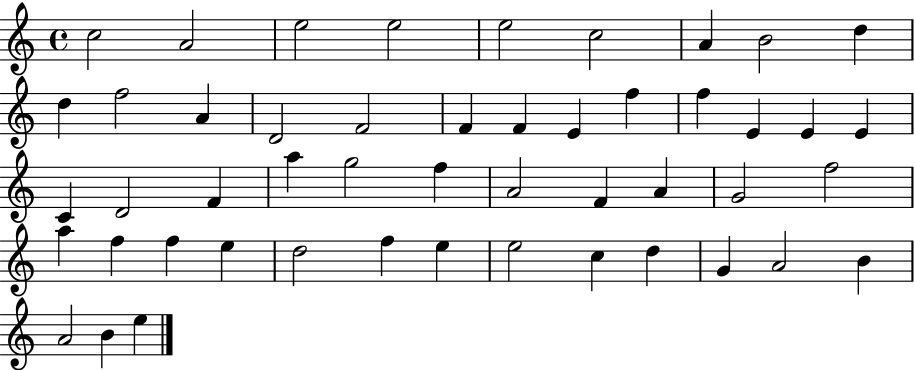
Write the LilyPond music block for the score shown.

{
  \clef treble
  \time 4/4
  \defaultTimeSignature
  \key c \major
  c''2 a'2 | e''2 e''2 | e''2 c''2 | a'4 b'2 d''4 | \break d''4 f''2 a'4 | d'2 f'2 | f'4 f'4 e'4 f''4 | f''4 e'4 e'4 e'4 | \break c'4 d'2 f'4 | a''4 g''2 f''4 | a'2 f'4 a'4 | g'2 f''2 | \break a''4 f''4 f''4 e''4 | d''2 f''4 e''4 | e''2 c''4 d''4 | g'4 a'2 b'4 | \break a'2 b'4 e''4 | \bar "|."
}